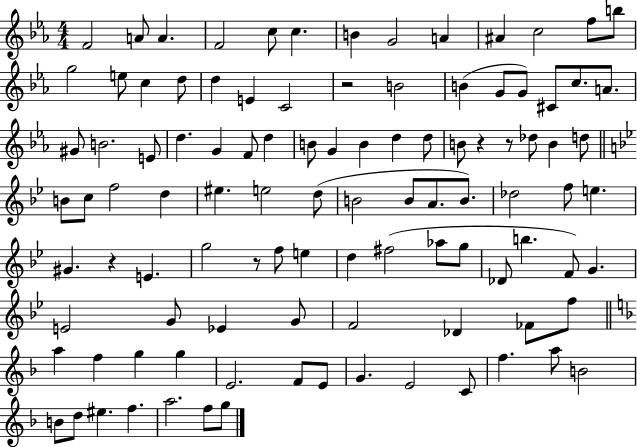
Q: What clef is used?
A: treble